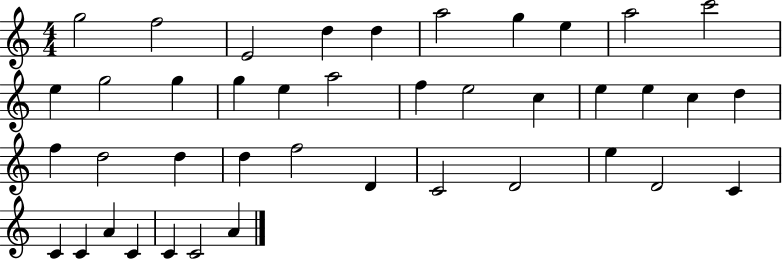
G5/h F5/h E4/h D5/q D5/q A5/h G5/q E5/q A5/h C6/h E5/q G5/h G5/q G5/q E5/q A5/h F5/q E5/h C5/q E5/q E5/q C5/q D5/q F5/q D5/h D5/q D5/q F5/h D4/q C4/h D4/h E5/q D4/h C4/q C4/q C4/q A4/q C4/q C4/q C4/h A4/q